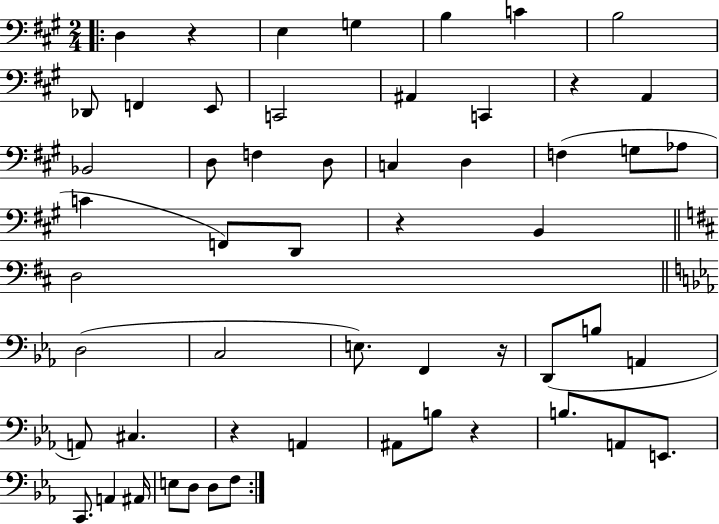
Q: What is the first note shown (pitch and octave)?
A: D3